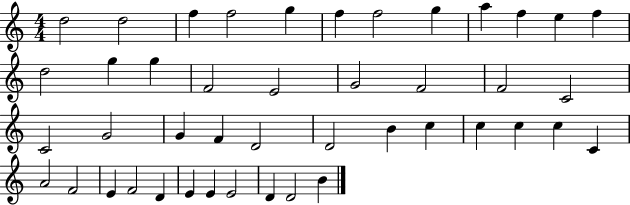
D5/h D5/h F5/q F5/h G5/q F5/q F5/h G5/q A5/q F5/q E5/q F5/q D5/h G5/q G5/q F4/h E4/h G4/h F4/h F4/h C4/h C4/h G4/h G4/q F4/q D4/h D4/h B4/q C5/q C5/q C5/q C5/q C4/q A4/h F4/h E4/q F4/h D4/q E4/q E4/q E4/h D4/q D4/h B4/q